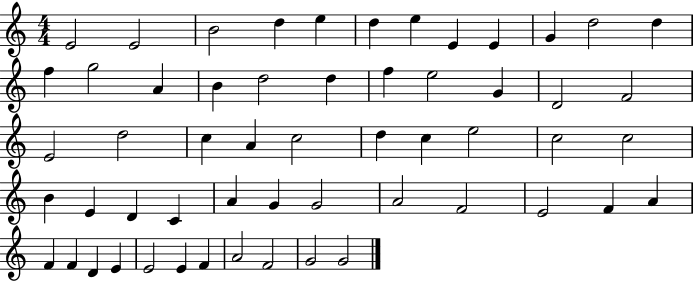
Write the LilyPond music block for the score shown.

{
  \clef treble
  \numericTimeSignature
  \time 4/4
  \key c \major
  e'2 e'2 | b'2 d''4 e''4 | d''4 e''4 e'4 e'4 | g'4 d''2 d''4 | \break f''4 g''2 a'4 | b'4 d''2 d''4 | f''4 e''2 g'4 | d'2 f'2 | \break e'2 d''2 | c''4 a'4 c''2 | d''4 c''4 e''2 | c''2 c''2 | \break b'4 e'4 d'4 c'4 | a'4 g'4 g'2 | a'2 f'2 | e'2 f'4 a'4 | \break f'4 f'4 d'4 e'4 | e'2 e'4 f'4 | a'2 f'2 | g'2 g'2 | \break \bar "|."
}